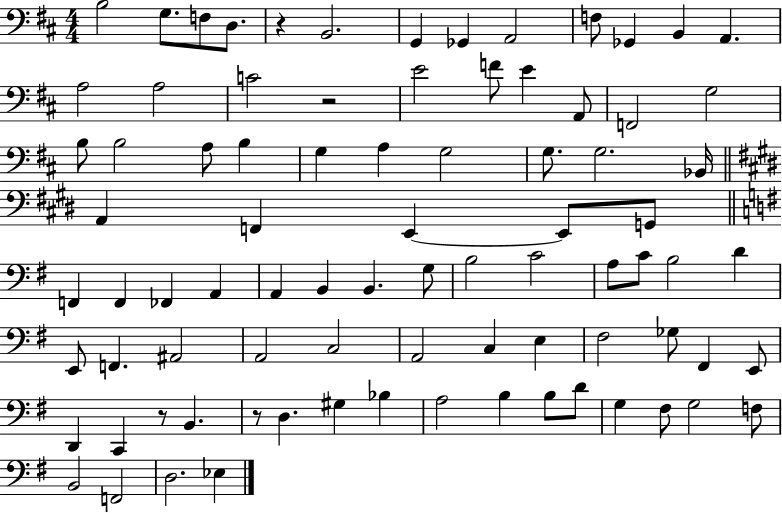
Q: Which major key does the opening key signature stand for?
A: D major